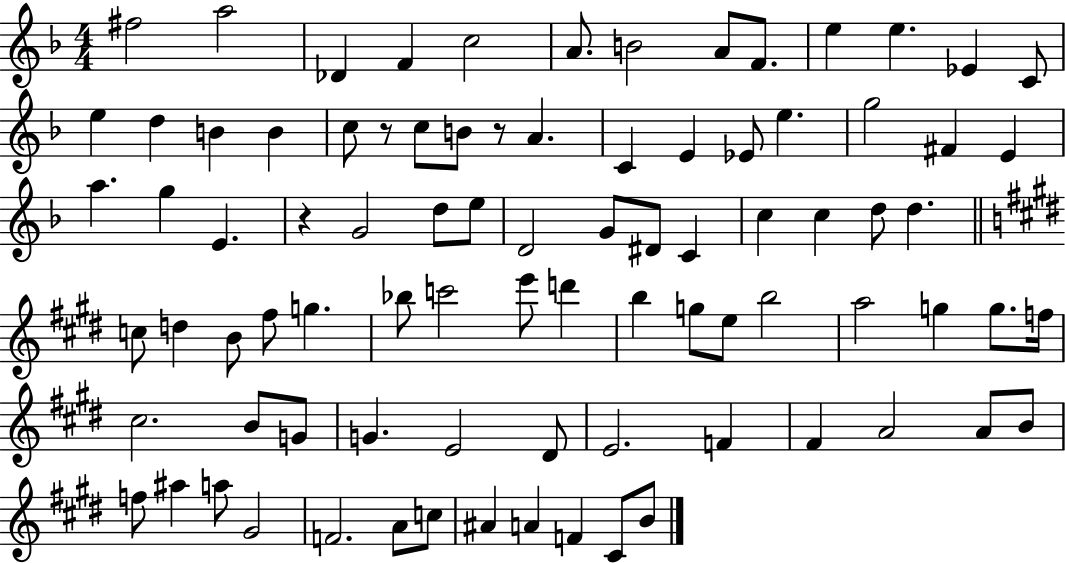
X:1
T:
M:4/4
L:1/8
K:F
^f4 a4 | _D2 F2 c4 | A3/2 =B4 A F3/2 | e2 e3 _E2 C |
e2 d2 =B2 =B2 | c z c =B z A3 | C2 E2 _E =e3 | g4 ^F2 E2 |
a3 g2 E3 | z2 G4 d e | D4 G ^D C2 | c2 c2 d d3 ||
K:E
=c =d2 B f =g3 | _b =c'4 e' =d'2 | b2 =g e b4 | a4 =g2 =g3/2 =f/2 |
c6 B =G | =G3 E4 D | E6 =F2 | F2 A4 A B |
=f ^a2 =a G4 | =F6 A =c | ^A2 =A2 =F2 C B |]